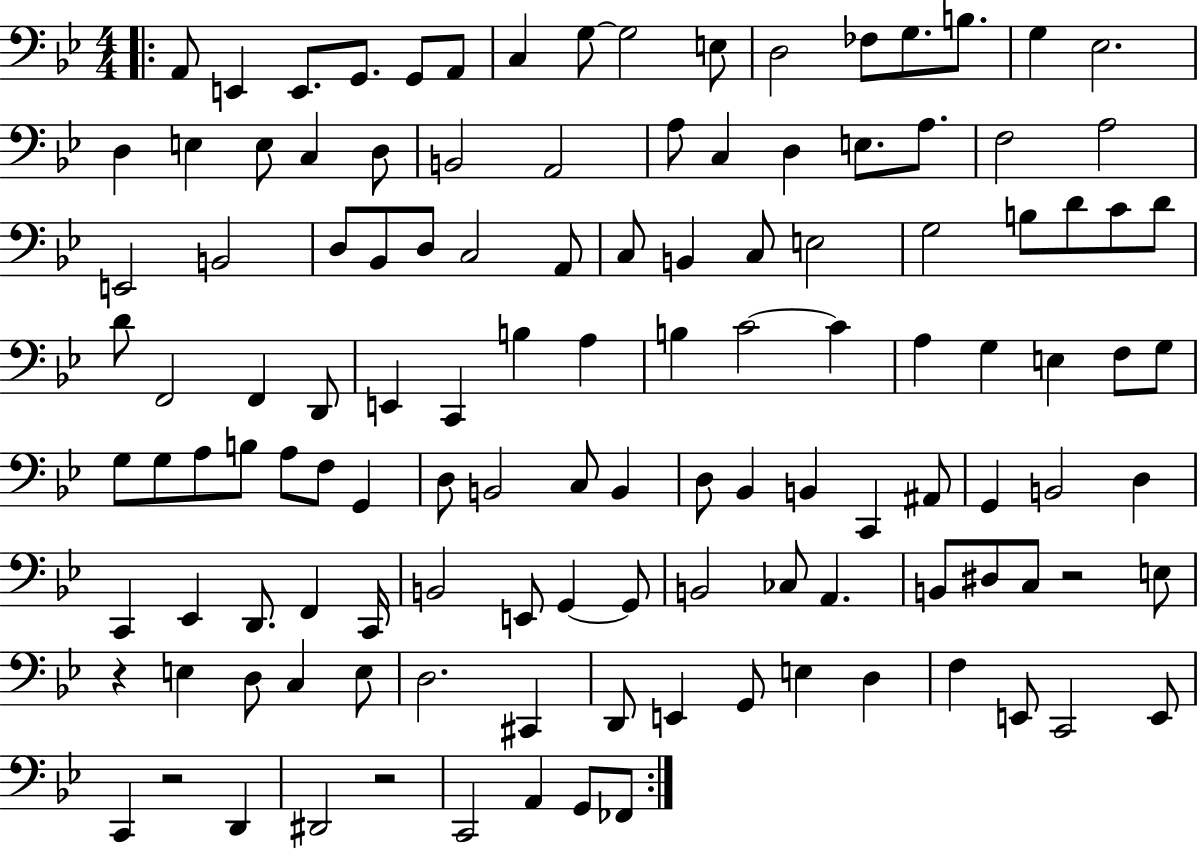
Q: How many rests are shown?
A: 4